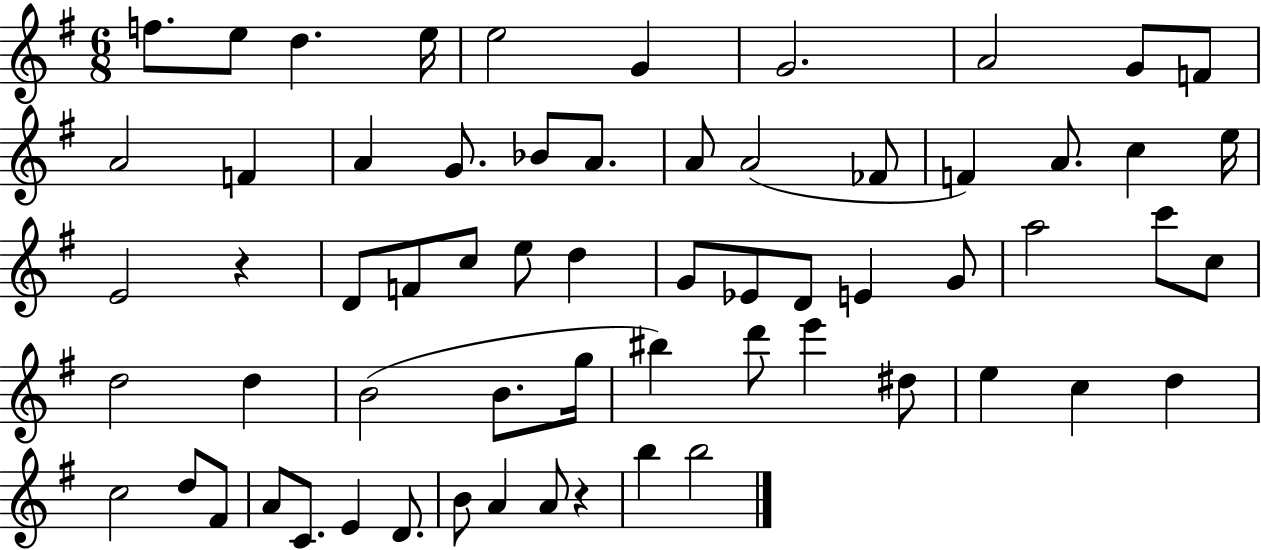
X:1
T:
M:6/8
L:1/8
K:G
=f3/2 e d3 e/2 | e4 G2 | G6 | A4 G =F |
A4 =F2 | A2 G3/2 _B A3/2 | A (A4 _F | =F2) A3/2 c2 e/2 |
E4 z2 | D =F c e d2 | G _E D =E2 G | a4 c' c |
d4 d2 | (B4 B3/2 g/2 | ^b2) d' e'2 ^d | e2 c2 d2 |
c4 d F | A C3/2 E2 D3/2 | B A2 A z2 | b2 b4 |]